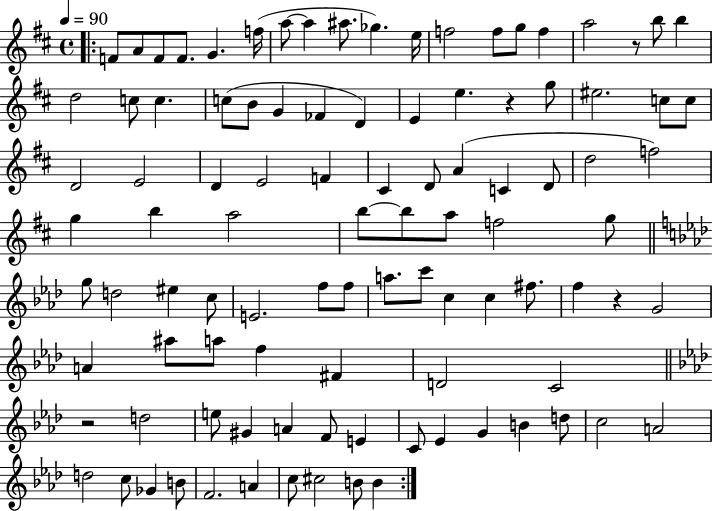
{
  \clef treble
  \time 4/4
  \defaultTimeSignature
  \key d \major
  \tempo 4 = 90
  \repeat volta 2 { \bar ".|:" f'8 a'8 f'8 f'8. g'4. f''16( | a''8~ a''4 ais''8. ges''4.) e''16 | f''2 f''8 g''8 f''4 | a''2 r8 b''8 b''4 | \break d''2 c''8 c''4. | c''8( b'8 g'4 fes'4 d'4) | e'4 e''4. r4 g''8 | eis''2. c''8 c''8 | \break d'2 e'2 | d'4 e'2 f'4 | cis'4 d'8 a'4( c'4 d'8 | d''2 f''2) | \break g''4 b''4 a''2 | b''8~ b''8 a''8 f''2 g''8 | \bar "||" \break \key aes \major g''8 d''2 eis''4 c''8 | e'2. f''8 f''8 | a''8. c'''8 c''4 c''4 fis''8. | f''4 r4 g'2 | \break a'4 ais''8 a''8 f''4 fis'4 | d'2 c'2 | \bar "||" \break \key aes \major r2 d''2 | e''8 gis'4 a'4 f'8 e'4 | c'8 ees'4 g'4 b'4 d''8 | c''2 a'2 | \break d''2 c''8 ges'4 b'8 | f'2. a'4 | c''8 cis''2 b'8 b'4 | }
}